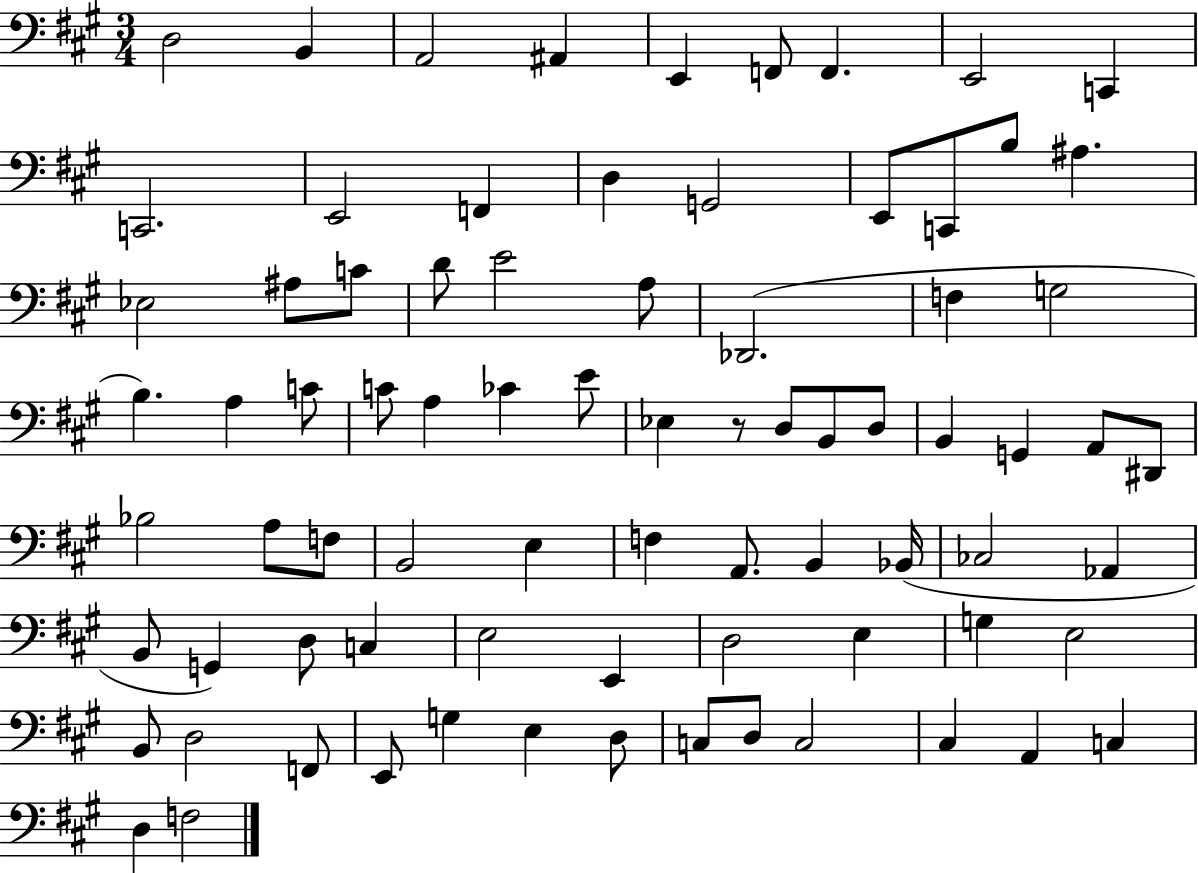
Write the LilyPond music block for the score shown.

{
  \clef bass
  \numericTimeSignature
  \time 3/4
  \key a \major
  d2 b,4 | a,2 ais,4 | e,4 f,8 f,4. | e,2 c,4 | \break c,2. | e,2 f,4 | d4 g,2 | e,8 c,8 b8 ais4. | \break ees2 ais8 c'8 | d'8 e'2 a8 | des,2.( | f4 g2 | \break b4.) a4 c'8 | c'8 a4 ces'4 e'8 | ees4 r8 d8 b,8 d8 | b,4 g,4 a,8 dis,8 | \break bes2 a8 f8 | b,2 e4 | f4 a,8. b,4 bes,16( | ces2 aes,4 | \break b,8 g,4) d8 c4 | e2 e,4 | d2 e4 | g4 e2 | \break b,8 d2 f,8 | e,8 g4 e4 d8 | c8 d8 c2 | cis4 a,4 c4 | \break d4 f2 | \bar "|."
}